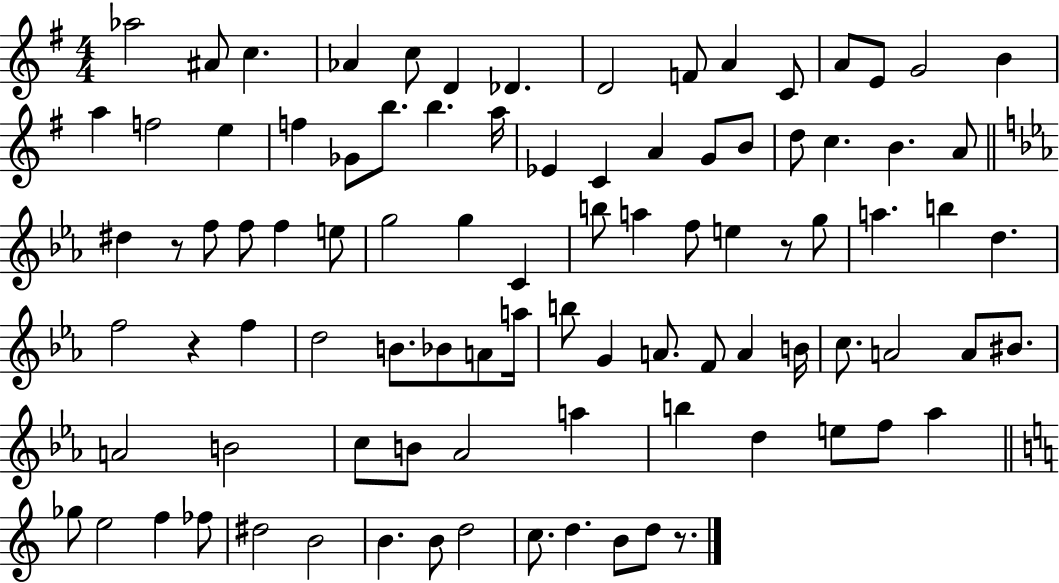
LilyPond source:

{
  \clef treble
  \numericTimeSignature
  \time 4/4
  \key g \major
  aes''2 ais'8 c''4. | aes'4 c''8 d'4 des'4. | d'2 f'8 a'4 c'8 | a'8 e'8 g'2 b'4 | \break a''4 f''2 e''4 | f''4 ges'8 b''8. b''4. a''16 | ees'4 c'4 a'4 g'8 b'8 | d''8 c''4. b'4. a'8 | \break \bar "||" \break \key ees \major dis''4 r8 f''8 f''8 f''4 e''8 | g''2 g''4 c'4 | b''8 a''4 f''8 e''4 r8 g''8 | a''4. b''4 d''4. | \break f''2 r4 f''4 | d''2 b'8. bes'8 a'8 a''16 | b''8 g'4 a'8. f'8 a'4 b'16 | c''8. a'2 a'8 bis'8. | \break a'2 b'2 | c''8 b'8 aes'2 a''4 | b''4 d''4 e''8 f''8 aes''4 | \bar "||" \break \key a \minor ges''8 e''2 f''4 fes''8 | dis''2 b'2 | b'4. b'8 d''2 | c''8. d''4. b'8 d''8 r8. | \break \bar "|."
}